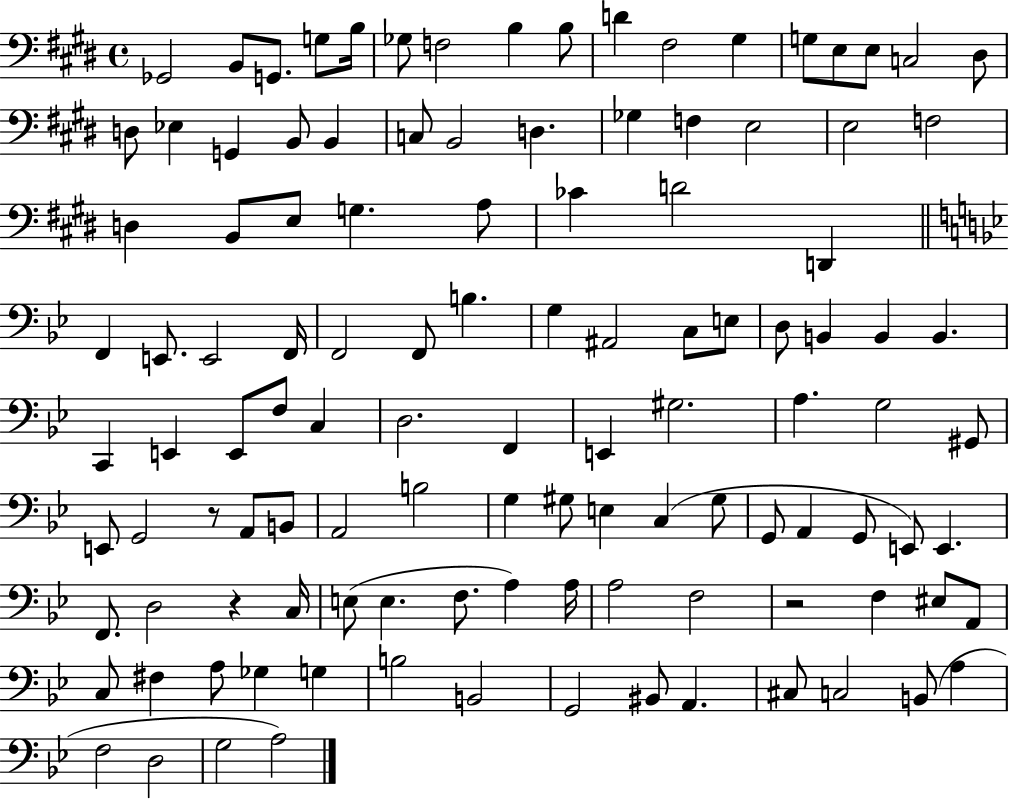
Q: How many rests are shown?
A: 3